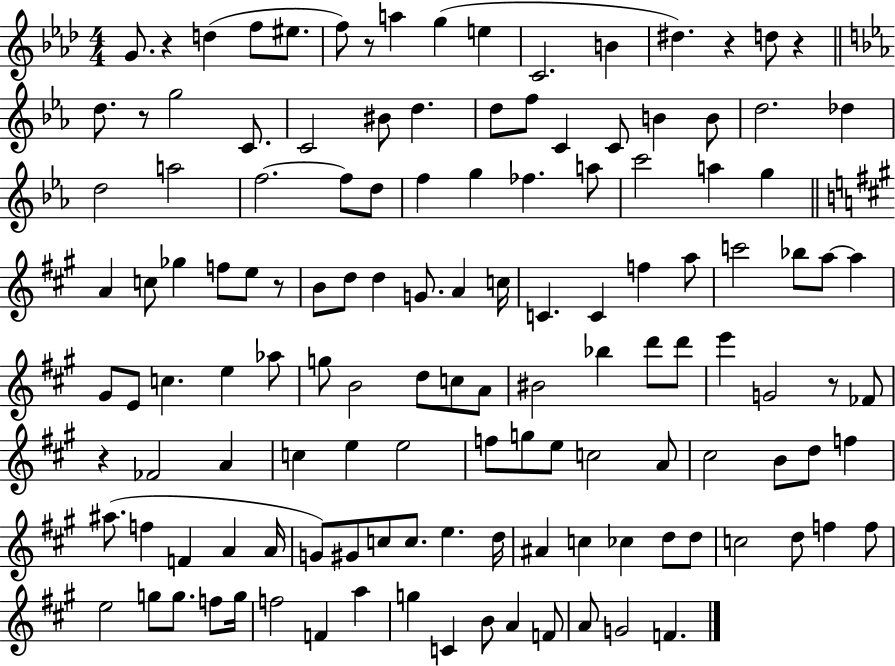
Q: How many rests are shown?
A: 8